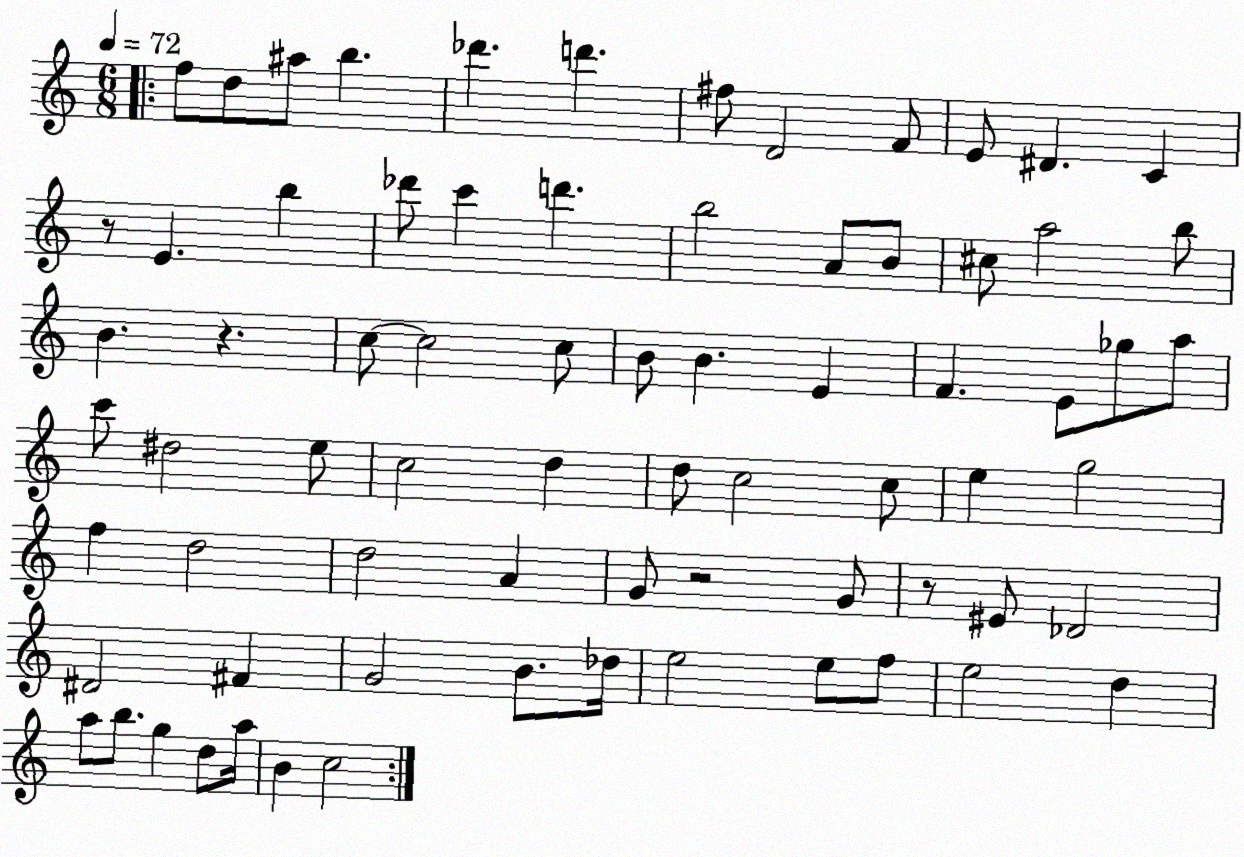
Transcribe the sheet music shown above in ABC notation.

X:1
T:
M:6/8
L:1/8
Q:1/4=72
K:C
|: f d ^a b3 | _d'3 =d'3 | ^f D4 =F | E ^D3 C2 |
z E3 b2 | _d' c'2 =d'3 | b4 A B | ^c a4 b |
B3 z3 | c- c4 c | B B3 E2 | F3 E _g a |
c' ^d4 e | c4 d2 | d c4 c | e2 g4 |
f2 d4 | d4 A2 | G z4 G | z ^E _D4 |
^D4 ^F2 | G4 B3/2 _d/2 | e4 e f | e4 d2 |
a b3/2 g2 d a/2 | B2 c4 :|